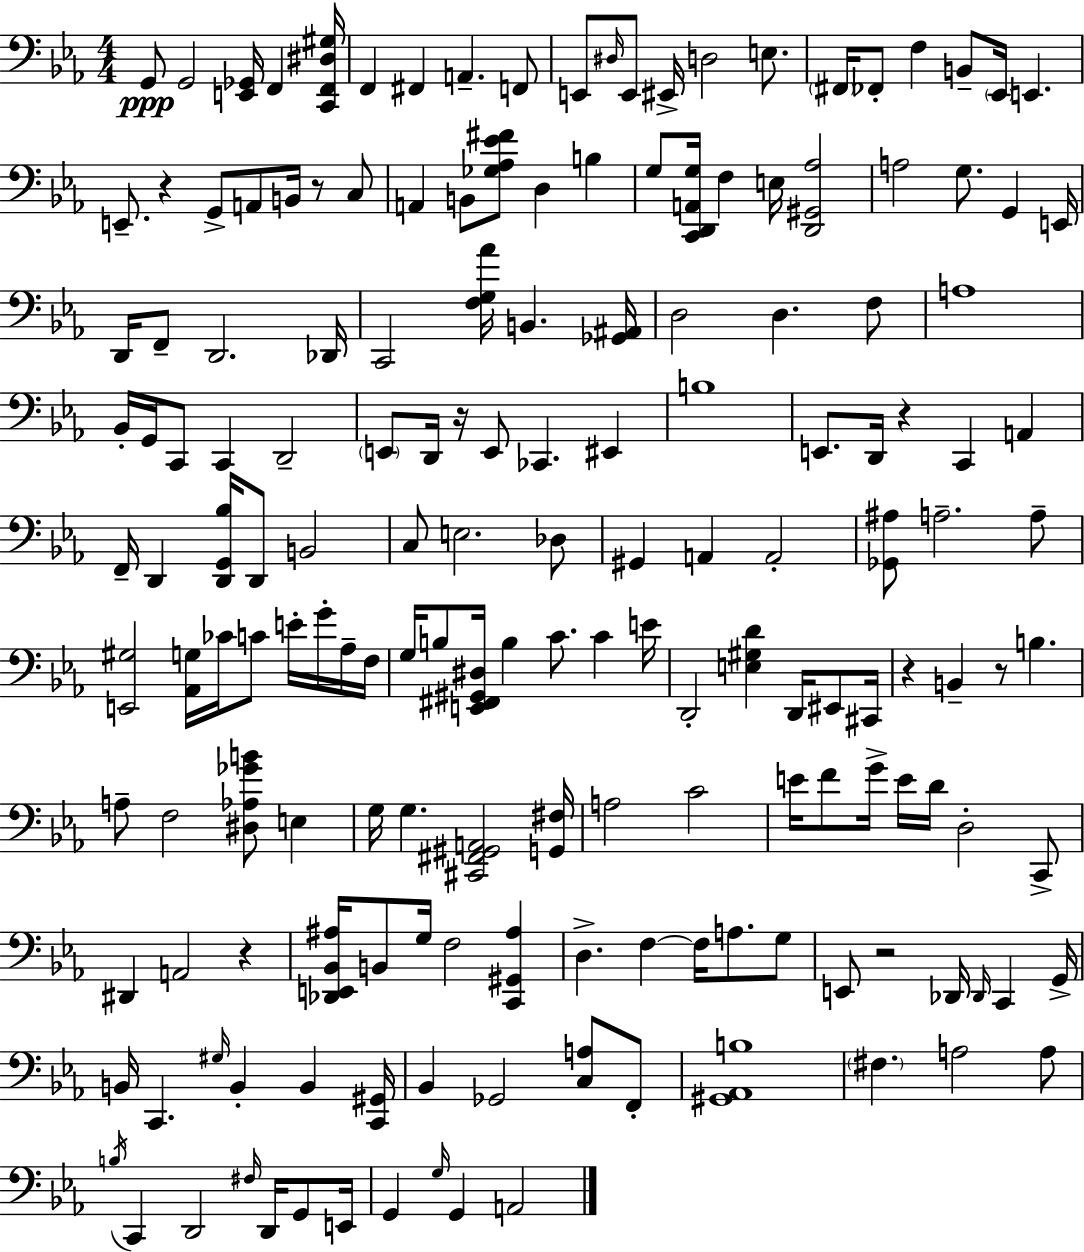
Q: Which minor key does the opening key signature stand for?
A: C minor